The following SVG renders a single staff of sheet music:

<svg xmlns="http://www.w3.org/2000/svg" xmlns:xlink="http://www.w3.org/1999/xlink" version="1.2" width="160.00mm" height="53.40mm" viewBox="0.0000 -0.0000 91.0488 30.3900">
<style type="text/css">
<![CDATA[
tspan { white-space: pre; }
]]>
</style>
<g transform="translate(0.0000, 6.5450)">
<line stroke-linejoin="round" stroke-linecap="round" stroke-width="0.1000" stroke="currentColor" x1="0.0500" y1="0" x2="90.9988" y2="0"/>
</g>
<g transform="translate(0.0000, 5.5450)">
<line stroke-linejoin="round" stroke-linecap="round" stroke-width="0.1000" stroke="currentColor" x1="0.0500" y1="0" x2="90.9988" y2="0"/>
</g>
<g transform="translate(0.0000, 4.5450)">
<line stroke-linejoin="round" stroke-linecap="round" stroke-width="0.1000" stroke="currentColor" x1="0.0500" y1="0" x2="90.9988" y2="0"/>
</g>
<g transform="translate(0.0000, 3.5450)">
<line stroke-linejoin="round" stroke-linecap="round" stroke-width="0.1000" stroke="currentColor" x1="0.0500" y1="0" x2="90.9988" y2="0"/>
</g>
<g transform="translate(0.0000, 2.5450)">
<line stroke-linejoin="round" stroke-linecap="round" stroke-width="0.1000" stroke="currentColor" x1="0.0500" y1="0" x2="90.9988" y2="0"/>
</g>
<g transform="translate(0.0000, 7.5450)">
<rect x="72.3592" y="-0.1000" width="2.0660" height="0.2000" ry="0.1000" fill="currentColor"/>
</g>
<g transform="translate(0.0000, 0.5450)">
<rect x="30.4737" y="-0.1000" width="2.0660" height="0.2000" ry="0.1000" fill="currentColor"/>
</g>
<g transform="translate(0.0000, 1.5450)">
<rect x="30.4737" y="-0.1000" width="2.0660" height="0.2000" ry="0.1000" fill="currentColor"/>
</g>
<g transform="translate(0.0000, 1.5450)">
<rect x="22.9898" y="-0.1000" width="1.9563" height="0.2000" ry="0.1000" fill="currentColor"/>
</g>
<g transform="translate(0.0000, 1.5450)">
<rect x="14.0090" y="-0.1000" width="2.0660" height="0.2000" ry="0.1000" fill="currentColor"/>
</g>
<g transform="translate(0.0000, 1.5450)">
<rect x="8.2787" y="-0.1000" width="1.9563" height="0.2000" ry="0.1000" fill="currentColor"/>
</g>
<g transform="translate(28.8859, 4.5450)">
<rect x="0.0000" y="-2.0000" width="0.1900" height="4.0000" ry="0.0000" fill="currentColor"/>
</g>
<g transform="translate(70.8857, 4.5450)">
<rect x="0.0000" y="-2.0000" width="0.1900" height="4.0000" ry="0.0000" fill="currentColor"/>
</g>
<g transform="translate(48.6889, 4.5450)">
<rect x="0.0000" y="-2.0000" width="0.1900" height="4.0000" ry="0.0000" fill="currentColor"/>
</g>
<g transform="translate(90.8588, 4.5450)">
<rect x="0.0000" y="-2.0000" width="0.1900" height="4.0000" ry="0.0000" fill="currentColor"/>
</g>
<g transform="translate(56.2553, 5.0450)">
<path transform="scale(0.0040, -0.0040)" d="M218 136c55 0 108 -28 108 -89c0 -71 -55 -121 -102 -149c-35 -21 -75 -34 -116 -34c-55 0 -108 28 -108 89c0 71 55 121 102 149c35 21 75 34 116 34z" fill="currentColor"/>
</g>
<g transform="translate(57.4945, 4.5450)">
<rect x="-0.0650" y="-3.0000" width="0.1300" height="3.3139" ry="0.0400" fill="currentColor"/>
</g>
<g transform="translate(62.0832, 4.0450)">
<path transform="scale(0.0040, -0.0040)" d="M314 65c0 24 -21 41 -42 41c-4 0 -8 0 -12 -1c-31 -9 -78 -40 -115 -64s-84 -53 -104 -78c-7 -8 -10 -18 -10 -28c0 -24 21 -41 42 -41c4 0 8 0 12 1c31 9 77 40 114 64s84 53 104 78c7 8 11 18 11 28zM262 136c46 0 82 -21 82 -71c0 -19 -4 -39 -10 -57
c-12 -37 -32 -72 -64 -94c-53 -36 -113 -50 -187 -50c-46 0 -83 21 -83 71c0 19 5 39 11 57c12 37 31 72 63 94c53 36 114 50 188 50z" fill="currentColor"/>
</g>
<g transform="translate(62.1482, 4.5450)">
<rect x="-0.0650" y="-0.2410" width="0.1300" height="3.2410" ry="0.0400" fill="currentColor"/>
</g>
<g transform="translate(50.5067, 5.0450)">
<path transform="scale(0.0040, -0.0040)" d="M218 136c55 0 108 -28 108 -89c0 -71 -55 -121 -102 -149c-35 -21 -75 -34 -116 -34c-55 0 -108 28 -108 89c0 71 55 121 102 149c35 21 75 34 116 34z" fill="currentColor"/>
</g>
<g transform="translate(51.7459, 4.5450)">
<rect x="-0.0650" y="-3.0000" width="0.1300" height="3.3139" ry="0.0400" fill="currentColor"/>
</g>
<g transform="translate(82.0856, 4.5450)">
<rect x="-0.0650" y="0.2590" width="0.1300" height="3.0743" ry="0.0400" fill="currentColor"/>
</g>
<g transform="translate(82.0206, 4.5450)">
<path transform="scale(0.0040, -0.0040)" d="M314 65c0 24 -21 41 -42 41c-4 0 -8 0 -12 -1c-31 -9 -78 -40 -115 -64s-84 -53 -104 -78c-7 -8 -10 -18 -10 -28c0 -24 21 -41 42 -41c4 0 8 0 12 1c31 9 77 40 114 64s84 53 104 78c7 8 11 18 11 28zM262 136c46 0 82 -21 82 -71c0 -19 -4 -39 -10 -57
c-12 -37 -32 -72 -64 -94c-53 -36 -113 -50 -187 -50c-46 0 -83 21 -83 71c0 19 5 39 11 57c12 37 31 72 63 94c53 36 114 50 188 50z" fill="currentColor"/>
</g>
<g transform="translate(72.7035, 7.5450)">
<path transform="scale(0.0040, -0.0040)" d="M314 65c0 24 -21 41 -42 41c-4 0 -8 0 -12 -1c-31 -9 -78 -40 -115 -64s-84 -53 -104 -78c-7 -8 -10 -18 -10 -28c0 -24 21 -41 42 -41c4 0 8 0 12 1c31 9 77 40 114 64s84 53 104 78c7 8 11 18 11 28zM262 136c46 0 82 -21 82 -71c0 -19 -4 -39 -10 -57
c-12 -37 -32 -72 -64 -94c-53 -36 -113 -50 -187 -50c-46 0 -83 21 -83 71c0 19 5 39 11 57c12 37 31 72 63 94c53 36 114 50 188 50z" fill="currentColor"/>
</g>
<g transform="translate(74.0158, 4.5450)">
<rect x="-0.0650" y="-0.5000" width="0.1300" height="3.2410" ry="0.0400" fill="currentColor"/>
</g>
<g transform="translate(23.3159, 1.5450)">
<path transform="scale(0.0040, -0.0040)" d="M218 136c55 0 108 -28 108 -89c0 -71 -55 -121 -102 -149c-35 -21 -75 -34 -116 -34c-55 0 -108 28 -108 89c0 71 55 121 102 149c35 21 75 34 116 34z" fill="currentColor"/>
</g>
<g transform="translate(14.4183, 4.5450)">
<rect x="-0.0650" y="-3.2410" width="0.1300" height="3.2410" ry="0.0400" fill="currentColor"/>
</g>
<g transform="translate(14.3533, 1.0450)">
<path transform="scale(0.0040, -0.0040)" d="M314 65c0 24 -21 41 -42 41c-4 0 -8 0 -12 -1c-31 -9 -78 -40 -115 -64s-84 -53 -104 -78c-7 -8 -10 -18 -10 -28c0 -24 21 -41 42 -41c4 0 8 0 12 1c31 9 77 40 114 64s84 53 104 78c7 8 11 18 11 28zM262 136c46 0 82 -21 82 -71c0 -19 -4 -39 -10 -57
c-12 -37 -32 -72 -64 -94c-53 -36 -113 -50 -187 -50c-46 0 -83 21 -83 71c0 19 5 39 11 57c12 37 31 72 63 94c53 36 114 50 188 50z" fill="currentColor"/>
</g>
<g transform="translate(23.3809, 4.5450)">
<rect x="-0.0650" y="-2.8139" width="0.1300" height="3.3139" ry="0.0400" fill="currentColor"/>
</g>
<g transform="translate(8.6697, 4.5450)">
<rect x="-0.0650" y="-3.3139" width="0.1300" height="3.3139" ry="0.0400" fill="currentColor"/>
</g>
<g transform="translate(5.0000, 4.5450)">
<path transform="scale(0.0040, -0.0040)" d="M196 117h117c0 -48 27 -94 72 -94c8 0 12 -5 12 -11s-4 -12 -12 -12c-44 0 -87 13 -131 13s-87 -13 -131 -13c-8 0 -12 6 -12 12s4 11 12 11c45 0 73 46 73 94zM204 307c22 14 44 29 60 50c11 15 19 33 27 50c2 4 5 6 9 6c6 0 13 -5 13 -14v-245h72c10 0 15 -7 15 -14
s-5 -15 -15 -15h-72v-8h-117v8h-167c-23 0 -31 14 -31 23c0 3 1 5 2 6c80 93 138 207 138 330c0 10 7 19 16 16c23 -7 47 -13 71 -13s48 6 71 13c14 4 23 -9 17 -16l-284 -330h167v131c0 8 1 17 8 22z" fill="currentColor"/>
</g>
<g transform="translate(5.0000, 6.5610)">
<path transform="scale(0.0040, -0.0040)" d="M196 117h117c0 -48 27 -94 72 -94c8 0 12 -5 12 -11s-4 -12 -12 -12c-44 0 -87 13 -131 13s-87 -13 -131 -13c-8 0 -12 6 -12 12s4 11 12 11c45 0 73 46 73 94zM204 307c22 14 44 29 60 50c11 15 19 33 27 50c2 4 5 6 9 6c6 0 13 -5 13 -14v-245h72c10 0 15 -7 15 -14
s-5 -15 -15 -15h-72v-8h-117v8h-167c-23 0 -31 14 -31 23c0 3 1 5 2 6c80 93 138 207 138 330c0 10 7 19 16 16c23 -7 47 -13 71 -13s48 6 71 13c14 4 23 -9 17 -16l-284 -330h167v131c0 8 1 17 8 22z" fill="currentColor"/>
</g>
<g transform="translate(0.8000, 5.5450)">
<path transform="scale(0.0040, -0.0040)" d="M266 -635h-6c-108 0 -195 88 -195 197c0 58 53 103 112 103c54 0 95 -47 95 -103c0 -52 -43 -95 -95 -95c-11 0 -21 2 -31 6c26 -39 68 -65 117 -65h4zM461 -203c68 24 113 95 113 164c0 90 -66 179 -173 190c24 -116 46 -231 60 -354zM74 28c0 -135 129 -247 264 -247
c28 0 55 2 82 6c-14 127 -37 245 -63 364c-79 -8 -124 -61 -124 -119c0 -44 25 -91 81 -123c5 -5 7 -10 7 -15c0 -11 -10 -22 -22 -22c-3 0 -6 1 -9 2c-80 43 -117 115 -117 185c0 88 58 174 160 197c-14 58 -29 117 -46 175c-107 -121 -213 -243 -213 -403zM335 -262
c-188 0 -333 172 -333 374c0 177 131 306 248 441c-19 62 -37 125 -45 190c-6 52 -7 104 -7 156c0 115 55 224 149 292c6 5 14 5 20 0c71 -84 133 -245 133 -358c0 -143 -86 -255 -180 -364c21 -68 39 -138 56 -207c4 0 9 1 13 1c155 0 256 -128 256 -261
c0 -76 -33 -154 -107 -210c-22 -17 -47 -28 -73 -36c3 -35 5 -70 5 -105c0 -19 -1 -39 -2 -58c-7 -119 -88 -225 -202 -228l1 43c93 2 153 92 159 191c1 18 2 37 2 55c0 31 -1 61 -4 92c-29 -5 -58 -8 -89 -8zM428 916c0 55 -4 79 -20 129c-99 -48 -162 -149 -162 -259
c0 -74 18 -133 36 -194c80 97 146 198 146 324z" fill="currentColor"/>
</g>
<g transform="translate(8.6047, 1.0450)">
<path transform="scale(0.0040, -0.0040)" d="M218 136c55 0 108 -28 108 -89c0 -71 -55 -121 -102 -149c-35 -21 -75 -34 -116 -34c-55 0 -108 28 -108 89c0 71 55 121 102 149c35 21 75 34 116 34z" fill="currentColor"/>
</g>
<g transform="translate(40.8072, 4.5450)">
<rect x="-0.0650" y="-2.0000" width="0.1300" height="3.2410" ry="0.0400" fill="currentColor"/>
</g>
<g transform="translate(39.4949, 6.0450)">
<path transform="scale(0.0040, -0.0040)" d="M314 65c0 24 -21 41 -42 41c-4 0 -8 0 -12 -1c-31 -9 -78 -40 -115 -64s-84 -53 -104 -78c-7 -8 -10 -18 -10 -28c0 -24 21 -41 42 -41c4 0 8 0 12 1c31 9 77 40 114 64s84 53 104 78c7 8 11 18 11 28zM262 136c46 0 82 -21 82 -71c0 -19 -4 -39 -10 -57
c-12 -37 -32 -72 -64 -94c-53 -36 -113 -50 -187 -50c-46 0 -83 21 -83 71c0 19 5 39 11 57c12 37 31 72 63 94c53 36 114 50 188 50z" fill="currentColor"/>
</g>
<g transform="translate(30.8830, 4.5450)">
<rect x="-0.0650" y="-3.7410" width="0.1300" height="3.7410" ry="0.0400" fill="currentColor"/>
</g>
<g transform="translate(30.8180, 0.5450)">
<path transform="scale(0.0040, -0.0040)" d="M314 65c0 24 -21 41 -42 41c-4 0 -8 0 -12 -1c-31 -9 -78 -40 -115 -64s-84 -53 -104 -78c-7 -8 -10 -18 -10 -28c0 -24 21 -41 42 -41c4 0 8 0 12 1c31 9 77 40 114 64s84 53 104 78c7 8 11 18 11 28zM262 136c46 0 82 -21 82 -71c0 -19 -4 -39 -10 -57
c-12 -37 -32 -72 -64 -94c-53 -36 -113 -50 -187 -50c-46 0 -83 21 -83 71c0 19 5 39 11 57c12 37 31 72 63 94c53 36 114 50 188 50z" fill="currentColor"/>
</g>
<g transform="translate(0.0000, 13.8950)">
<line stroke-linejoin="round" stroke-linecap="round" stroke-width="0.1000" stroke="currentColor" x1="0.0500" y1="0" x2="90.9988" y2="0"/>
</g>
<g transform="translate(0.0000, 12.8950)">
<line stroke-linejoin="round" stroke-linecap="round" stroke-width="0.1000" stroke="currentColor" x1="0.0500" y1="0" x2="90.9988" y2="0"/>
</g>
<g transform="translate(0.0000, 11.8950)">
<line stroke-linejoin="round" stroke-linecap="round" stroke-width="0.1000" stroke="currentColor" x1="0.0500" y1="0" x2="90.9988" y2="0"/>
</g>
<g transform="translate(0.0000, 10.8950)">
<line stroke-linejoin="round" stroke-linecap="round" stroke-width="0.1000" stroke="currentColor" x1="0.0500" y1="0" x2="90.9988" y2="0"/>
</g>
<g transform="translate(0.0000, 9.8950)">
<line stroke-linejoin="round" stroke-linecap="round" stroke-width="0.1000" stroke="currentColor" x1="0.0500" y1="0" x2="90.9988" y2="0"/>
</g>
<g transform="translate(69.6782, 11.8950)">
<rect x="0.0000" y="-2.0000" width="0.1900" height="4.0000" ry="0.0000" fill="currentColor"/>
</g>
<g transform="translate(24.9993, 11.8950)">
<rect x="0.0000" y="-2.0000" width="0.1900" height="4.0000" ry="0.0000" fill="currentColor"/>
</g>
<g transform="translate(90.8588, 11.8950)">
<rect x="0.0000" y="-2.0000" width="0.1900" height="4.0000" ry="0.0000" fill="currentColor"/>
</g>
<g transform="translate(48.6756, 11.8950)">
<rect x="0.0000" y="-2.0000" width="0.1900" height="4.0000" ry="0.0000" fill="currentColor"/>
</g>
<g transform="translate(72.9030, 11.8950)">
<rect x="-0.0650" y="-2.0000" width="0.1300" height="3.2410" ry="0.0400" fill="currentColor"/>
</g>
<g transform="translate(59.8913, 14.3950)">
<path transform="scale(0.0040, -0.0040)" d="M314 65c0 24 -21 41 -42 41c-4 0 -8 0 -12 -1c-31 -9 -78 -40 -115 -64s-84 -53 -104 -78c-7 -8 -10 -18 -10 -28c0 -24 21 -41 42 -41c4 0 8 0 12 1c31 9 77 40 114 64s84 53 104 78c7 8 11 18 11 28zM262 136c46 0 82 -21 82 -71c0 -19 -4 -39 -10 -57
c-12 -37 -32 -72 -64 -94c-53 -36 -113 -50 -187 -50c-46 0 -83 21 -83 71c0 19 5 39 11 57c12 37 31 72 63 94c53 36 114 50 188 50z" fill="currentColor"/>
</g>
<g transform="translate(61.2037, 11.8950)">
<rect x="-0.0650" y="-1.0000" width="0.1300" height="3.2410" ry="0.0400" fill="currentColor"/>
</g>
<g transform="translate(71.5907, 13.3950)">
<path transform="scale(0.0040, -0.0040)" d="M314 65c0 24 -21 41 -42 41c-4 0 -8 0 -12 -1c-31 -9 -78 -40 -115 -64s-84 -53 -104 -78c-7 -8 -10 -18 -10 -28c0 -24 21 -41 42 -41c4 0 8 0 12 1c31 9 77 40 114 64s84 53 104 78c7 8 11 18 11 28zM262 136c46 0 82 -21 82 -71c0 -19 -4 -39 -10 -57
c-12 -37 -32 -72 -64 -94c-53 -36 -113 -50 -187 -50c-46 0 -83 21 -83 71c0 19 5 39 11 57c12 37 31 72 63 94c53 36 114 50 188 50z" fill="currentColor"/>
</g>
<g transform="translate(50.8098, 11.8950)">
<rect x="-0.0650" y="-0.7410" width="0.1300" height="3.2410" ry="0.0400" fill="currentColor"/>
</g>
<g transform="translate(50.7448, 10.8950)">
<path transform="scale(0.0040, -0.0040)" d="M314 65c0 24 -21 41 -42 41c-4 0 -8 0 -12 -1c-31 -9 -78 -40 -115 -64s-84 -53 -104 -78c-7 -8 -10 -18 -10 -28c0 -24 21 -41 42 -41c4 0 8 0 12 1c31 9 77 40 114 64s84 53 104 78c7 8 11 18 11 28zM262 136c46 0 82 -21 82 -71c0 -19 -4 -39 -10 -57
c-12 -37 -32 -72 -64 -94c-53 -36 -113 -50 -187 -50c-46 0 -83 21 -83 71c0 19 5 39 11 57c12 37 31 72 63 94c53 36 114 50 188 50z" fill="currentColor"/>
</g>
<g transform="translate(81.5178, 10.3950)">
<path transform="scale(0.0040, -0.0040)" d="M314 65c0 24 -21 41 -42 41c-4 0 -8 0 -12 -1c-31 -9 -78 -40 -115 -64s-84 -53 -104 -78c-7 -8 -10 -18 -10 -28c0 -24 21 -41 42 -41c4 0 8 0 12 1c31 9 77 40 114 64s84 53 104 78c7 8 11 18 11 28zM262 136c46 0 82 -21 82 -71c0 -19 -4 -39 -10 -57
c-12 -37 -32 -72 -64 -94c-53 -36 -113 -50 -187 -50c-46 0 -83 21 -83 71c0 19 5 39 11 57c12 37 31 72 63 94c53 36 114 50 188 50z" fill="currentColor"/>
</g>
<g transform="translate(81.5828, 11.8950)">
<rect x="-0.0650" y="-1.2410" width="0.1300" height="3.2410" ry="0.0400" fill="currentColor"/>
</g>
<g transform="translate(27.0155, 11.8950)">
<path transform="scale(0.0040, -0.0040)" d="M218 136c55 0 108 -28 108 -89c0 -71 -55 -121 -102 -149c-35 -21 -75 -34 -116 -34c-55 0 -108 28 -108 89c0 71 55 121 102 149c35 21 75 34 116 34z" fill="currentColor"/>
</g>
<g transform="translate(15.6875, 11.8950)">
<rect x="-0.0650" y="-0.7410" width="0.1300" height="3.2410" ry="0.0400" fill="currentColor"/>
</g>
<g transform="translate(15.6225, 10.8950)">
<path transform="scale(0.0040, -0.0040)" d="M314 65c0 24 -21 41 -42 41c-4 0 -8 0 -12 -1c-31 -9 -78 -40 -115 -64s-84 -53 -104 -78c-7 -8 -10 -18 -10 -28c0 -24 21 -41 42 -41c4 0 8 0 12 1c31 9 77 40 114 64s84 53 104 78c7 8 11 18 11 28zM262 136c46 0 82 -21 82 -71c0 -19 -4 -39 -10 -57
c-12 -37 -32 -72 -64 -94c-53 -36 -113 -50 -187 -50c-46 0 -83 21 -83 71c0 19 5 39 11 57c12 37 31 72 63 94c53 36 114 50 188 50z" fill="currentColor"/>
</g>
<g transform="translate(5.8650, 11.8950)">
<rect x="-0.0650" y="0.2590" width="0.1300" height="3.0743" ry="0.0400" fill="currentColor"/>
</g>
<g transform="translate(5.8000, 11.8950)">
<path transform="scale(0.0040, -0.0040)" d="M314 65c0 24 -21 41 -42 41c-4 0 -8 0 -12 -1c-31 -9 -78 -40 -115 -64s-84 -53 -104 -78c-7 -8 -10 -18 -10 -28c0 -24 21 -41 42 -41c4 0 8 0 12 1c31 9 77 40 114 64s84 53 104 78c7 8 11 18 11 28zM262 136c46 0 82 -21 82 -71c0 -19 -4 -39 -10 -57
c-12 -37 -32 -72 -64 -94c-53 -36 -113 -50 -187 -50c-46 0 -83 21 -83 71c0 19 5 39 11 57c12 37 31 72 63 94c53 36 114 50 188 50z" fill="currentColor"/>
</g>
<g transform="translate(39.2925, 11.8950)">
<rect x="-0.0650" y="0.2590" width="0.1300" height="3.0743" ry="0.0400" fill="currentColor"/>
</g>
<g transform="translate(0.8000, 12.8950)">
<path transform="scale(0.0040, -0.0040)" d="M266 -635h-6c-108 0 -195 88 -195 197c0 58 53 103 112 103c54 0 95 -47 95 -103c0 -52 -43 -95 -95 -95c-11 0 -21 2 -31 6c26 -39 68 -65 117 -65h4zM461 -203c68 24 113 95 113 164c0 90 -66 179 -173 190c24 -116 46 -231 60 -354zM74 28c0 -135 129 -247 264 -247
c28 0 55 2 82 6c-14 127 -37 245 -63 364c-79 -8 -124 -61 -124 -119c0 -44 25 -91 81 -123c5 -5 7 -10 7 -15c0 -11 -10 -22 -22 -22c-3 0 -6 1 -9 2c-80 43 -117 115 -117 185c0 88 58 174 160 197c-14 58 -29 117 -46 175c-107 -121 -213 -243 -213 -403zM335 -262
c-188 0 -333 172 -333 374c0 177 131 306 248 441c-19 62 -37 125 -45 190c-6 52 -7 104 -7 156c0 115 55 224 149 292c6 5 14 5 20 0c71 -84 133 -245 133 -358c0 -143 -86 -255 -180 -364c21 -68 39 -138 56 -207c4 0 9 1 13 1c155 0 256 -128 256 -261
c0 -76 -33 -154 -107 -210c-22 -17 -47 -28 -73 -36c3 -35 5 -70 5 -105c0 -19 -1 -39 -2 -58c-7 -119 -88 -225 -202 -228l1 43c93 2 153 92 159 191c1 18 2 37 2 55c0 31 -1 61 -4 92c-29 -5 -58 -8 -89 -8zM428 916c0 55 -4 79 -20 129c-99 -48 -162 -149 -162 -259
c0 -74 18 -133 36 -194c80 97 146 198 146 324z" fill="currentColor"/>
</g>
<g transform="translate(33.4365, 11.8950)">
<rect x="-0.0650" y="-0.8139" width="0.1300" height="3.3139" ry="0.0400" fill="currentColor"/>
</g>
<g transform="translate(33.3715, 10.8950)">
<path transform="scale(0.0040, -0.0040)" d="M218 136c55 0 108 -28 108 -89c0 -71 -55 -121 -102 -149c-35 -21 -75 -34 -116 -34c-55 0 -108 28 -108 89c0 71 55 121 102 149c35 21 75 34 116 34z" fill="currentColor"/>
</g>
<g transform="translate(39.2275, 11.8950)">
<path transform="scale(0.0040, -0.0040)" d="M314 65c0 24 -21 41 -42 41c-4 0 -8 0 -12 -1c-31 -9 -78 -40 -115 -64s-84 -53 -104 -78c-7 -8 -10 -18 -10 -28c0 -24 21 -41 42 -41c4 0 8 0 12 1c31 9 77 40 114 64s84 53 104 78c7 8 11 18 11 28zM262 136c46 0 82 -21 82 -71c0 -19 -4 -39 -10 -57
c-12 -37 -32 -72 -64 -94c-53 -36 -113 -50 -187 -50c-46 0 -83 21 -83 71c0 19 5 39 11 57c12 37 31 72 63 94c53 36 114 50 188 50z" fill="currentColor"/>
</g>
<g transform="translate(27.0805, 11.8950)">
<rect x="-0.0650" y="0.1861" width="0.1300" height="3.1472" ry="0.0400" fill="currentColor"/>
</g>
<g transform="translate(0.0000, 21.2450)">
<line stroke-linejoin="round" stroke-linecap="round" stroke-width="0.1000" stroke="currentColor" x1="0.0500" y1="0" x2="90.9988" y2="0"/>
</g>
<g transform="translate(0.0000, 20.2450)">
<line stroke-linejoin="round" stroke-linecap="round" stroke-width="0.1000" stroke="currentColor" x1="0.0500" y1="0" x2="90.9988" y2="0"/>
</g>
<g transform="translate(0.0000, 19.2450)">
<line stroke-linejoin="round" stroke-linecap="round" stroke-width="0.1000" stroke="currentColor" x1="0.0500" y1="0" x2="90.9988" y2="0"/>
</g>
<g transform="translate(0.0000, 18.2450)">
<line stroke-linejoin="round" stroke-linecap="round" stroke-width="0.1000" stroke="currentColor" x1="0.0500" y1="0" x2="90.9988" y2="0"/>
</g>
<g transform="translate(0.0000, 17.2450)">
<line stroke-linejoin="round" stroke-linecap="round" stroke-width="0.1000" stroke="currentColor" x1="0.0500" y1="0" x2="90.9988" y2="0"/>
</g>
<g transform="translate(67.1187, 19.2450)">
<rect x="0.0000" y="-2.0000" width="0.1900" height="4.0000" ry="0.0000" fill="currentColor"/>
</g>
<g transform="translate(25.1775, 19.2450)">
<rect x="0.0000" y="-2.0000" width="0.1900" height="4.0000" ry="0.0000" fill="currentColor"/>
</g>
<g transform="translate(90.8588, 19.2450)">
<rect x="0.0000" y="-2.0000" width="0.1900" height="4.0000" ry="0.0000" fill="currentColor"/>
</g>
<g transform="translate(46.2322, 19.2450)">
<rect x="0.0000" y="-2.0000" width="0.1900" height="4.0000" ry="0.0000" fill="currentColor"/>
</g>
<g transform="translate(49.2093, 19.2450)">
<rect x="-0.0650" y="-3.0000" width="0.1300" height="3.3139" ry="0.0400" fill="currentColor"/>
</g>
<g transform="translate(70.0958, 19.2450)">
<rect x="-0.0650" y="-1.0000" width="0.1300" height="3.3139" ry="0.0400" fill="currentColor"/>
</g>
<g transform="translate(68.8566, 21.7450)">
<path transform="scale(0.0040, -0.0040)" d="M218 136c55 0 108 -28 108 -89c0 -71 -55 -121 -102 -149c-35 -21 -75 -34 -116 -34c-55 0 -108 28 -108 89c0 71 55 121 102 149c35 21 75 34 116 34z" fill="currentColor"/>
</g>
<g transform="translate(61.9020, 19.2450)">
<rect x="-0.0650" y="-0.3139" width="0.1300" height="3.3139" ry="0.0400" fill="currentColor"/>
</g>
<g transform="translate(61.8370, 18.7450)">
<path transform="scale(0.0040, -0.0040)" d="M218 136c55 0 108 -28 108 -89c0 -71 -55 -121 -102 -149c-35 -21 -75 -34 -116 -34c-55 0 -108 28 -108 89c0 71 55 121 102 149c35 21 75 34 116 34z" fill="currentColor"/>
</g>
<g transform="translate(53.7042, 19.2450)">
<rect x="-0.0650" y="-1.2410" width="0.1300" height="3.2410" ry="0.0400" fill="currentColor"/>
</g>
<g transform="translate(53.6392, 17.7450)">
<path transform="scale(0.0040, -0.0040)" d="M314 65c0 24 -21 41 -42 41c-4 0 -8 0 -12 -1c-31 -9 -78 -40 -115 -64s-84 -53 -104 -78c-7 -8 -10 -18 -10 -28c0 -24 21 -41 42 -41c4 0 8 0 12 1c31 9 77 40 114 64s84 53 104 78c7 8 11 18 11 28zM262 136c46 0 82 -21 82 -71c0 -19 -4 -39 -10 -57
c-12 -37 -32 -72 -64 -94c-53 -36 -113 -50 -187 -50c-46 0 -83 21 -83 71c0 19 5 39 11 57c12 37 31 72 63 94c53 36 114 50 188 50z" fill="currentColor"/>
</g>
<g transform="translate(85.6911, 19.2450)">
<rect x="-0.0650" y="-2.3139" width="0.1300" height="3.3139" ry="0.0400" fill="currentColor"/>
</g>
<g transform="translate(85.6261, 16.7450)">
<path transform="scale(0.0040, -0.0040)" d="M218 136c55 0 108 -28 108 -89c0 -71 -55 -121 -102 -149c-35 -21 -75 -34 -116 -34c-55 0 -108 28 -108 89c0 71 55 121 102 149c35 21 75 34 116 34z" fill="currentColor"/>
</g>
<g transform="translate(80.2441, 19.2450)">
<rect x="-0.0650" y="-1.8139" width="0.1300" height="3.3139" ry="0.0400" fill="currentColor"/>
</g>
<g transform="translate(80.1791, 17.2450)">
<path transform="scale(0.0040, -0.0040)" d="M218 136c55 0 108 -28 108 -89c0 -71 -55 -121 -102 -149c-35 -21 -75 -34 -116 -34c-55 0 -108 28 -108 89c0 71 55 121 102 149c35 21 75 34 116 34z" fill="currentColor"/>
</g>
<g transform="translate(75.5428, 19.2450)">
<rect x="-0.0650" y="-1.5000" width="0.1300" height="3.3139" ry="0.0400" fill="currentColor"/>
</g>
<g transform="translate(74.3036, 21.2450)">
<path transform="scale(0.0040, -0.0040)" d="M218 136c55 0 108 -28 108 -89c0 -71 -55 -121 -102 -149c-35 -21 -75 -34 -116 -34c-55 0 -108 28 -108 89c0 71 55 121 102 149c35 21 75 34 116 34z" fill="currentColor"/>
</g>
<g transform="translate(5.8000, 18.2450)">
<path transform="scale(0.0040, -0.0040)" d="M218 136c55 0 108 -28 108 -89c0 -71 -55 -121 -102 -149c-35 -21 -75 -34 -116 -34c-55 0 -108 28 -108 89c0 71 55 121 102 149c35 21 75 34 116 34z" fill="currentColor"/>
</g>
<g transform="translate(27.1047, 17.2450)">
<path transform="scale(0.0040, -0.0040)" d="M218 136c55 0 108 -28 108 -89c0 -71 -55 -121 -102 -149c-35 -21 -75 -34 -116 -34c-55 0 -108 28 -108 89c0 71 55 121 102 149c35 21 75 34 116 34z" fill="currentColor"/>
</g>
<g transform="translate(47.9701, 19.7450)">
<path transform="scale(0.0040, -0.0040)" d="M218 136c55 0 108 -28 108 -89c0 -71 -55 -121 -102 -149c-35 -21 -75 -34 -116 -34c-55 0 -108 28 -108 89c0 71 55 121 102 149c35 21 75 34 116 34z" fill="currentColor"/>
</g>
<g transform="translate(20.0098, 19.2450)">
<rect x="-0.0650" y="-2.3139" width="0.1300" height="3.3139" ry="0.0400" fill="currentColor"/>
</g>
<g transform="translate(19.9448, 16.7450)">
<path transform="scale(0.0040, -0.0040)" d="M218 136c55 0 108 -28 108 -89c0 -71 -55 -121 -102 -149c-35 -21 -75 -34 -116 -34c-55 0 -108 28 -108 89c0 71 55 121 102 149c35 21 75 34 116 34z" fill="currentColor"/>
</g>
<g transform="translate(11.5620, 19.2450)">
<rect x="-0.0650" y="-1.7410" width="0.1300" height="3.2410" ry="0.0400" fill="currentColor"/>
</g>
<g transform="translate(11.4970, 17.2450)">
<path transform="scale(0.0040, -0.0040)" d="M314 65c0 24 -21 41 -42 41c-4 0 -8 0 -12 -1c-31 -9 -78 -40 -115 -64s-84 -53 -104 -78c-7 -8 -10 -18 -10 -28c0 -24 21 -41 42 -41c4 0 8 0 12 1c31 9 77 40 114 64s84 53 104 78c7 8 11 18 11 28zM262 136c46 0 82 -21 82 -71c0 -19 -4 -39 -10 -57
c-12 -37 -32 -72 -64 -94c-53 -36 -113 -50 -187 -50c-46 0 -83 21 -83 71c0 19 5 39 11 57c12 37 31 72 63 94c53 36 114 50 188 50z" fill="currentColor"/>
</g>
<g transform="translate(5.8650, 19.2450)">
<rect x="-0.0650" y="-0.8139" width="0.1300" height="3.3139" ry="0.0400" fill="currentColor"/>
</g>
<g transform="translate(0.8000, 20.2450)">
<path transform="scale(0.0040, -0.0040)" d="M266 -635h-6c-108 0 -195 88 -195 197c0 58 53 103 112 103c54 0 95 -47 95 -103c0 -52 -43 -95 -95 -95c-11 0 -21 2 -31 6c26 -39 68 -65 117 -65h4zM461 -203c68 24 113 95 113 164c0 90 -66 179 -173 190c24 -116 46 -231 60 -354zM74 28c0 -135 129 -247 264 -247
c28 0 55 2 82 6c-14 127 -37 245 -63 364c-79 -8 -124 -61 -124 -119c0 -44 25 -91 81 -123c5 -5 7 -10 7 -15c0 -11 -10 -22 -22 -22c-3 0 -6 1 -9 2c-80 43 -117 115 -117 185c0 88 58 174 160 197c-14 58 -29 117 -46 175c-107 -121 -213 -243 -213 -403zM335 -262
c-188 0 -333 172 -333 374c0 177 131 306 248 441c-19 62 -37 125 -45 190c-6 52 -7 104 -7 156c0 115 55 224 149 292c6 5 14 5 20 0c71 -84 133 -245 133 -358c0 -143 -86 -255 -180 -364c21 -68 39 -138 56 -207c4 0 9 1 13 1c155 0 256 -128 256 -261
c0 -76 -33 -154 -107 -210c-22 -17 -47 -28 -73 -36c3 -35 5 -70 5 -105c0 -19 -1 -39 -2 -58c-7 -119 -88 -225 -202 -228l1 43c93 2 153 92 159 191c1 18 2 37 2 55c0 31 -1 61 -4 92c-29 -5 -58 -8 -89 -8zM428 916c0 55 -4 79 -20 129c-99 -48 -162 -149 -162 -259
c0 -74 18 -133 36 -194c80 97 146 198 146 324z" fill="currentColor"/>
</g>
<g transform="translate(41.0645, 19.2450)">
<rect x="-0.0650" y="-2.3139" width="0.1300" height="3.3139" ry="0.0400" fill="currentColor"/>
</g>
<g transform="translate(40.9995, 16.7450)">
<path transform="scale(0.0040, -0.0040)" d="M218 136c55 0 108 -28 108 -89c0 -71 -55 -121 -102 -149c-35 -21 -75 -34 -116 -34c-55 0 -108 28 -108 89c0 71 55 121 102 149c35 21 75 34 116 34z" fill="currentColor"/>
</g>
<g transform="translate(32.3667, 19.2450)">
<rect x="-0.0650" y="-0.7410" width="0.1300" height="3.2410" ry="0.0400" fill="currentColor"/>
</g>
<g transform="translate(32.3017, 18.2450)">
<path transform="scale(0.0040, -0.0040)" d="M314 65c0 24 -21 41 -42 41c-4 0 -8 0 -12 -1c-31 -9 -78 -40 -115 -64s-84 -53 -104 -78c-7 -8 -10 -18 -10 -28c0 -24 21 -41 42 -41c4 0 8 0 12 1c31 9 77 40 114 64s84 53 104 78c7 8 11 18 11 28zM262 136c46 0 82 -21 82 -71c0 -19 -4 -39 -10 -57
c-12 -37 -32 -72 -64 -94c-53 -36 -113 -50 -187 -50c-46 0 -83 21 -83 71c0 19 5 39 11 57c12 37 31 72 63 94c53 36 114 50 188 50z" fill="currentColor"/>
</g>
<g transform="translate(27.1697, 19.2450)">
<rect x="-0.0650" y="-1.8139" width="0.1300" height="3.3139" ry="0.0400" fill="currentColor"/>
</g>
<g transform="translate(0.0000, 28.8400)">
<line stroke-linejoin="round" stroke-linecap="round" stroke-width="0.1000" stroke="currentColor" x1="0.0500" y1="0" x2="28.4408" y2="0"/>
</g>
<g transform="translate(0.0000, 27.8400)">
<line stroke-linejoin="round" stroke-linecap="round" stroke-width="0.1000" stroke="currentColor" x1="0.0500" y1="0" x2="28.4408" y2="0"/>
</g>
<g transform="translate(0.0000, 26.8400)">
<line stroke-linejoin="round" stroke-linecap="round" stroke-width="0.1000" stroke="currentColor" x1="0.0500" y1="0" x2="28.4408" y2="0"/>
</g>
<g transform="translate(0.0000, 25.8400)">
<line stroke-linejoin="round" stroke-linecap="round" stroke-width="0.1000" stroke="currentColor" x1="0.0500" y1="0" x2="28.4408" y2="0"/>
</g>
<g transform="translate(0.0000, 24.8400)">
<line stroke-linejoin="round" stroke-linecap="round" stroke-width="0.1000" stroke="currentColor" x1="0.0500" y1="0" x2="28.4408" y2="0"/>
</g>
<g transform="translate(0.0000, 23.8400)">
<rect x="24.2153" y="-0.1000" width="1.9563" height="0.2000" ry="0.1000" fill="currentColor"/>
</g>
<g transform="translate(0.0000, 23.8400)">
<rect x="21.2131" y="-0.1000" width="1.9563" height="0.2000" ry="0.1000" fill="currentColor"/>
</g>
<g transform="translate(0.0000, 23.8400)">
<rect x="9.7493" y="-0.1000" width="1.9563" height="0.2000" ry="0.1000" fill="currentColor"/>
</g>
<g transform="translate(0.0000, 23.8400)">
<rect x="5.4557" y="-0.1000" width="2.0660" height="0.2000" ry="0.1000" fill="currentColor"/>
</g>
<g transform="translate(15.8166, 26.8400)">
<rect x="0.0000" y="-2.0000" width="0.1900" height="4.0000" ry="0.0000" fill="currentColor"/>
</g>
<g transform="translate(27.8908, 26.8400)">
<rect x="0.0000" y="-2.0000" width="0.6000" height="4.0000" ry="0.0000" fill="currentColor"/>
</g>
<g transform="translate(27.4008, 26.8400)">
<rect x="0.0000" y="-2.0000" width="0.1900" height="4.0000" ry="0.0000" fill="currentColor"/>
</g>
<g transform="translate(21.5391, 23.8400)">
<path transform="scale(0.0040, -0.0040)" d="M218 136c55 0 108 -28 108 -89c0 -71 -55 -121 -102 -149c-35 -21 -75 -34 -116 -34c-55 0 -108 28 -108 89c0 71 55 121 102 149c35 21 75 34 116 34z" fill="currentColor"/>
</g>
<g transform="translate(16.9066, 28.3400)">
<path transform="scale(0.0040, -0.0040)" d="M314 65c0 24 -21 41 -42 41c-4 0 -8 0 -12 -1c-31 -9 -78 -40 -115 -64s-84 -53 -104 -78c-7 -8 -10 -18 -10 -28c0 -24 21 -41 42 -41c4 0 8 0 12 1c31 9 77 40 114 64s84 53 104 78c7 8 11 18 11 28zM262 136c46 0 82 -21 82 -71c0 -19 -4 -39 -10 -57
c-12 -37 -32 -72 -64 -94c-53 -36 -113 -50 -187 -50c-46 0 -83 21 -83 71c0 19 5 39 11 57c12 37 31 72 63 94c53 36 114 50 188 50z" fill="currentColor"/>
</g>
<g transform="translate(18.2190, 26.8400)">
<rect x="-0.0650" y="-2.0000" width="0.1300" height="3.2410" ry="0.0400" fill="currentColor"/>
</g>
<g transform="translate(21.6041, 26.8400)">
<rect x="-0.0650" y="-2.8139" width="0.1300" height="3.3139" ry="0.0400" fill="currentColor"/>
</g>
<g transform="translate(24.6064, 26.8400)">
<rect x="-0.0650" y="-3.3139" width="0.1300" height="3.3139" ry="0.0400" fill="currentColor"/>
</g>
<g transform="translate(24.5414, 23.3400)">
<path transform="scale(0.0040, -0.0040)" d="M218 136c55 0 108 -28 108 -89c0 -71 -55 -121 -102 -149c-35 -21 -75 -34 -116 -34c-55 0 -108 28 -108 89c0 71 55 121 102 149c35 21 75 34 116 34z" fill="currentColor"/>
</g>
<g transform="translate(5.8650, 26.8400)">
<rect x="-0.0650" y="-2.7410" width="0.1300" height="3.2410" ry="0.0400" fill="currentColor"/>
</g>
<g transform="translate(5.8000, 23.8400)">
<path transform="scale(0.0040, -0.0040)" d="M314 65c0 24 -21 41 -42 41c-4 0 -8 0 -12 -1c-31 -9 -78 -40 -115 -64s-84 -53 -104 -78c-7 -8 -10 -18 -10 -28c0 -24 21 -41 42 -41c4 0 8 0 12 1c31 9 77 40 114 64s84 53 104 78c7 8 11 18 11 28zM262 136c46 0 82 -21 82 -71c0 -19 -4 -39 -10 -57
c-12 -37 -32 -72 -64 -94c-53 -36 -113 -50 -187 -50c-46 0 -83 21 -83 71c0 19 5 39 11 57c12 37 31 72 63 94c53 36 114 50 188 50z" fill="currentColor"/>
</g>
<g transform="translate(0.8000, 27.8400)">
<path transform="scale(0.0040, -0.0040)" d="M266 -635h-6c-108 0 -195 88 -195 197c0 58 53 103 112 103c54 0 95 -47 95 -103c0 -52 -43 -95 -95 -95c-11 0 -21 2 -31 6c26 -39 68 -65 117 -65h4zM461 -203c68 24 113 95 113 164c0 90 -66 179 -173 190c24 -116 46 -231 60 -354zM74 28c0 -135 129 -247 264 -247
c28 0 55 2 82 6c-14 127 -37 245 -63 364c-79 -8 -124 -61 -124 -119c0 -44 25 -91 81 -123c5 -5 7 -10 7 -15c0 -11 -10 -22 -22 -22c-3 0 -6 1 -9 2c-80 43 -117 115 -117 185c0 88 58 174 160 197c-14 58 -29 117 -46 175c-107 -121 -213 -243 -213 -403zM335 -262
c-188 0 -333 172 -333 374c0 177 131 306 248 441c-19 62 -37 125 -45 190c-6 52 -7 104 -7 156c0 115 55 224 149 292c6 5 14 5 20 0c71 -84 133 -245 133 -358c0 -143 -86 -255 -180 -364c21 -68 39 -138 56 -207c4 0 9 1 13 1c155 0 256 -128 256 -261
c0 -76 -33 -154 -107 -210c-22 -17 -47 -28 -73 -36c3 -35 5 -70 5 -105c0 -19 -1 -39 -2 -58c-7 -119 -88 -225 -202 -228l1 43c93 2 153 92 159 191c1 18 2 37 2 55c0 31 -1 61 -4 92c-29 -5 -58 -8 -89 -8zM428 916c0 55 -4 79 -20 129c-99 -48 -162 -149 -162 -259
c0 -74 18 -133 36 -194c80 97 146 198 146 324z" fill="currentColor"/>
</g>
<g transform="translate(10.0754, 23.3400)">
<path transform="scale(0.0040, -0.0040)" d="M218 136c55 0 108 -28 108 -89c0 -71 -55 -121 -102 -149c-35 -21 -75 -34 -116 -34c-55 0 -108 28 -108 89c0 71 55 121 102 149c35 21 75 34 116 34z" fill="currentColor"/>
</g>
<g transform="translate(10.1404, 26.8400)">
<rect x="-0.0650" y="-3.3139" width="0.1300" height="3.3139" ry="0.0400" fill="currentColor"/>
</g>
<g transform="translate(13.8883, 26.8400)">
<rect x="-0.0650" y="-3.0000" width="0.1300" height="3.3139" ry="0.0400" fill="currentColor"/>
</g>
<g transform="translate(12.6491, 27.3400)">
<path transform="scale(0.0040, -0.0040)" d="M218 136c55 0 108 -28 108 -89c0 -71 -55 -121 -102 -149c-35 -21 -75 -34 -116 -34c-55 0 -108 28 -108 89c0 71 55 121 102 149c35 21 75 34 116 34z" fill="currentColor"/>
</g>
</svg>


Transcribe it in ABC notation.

X:1
T:
M:4/4
L:1/8
K:C
b2 b4 a2 | c'4 F4 | A2 A2 c4 | C4 B4 |
B4 d4 | B2 d2 B4 | d4 D4 | F4 e4 |
d2 f4 g2 | f2 d4 g2 | A2 e4 c2 | D2 E2 f2 g2 |
a4 b2 A2 | F4 a2 b2 |]